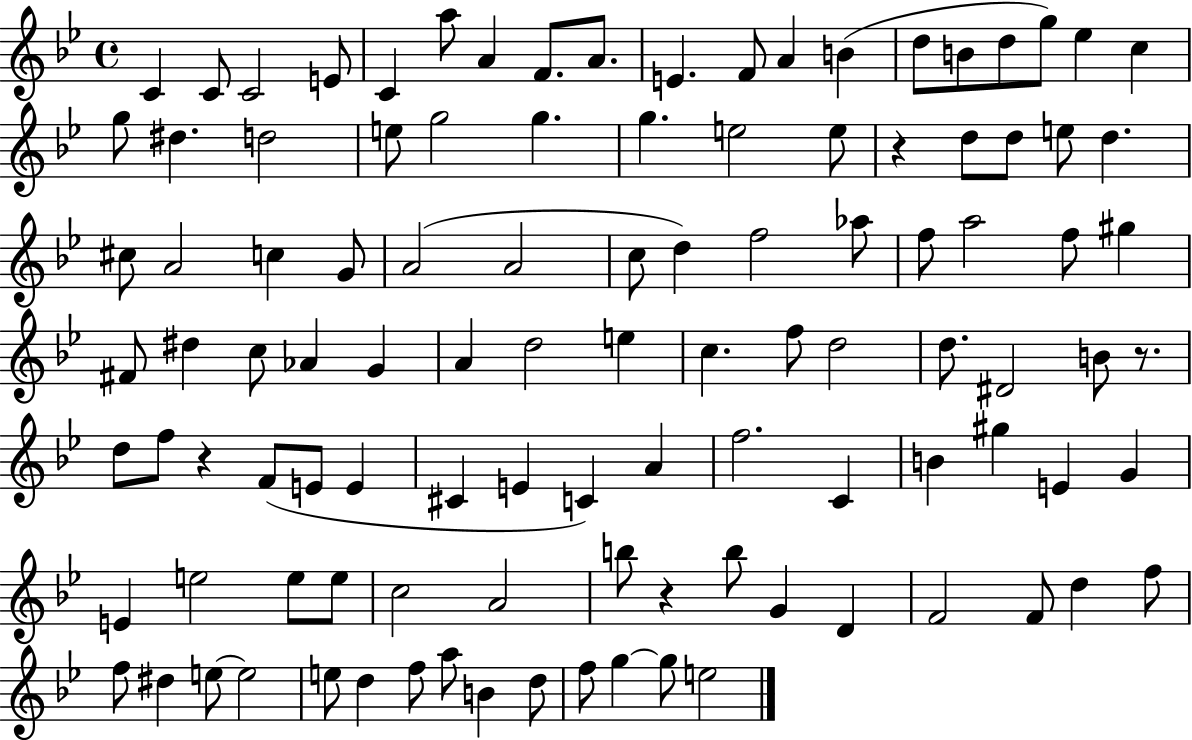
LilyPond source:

{
  \clef treble
  \time 4/4
  \defaultTimeSignature
  \key bes \major
  c'4 c'8 c'2 e'8 | c'4 a''8 a'4 f'8. a'8. | e'4. f'8 a'4 b'4( | d''8 b'8 d''8 g''8) ees''4 c''4 | \break g''8 dis''4. d''2 | e''8 g''2 g''4. | g''4. e''2 e''8 | r4 d''8 d''8 e''8 d''4. | \break cis''8 a'2 c''4 g'8 | a'2( a'2 | c''8 d''4) f''2 aes''8 | f''8 a''2 f''8 gis''4 | \break fis'8 dis''4 c''8 aes'4 g'4 | a'4 d''2 e''4 | c''4. f''8 d''2 | d''8. dis'2 b'8 r8. | \break d''8 f''8 r4 f'8( e'8 e'4 | cis'4 e'4 c'4) a'4 | f''2. c'4 | b'4 gis''4 e'4 g'4 | \break e'4 e''2 e''8 e''8 | c''2 a'2 | b''8 r4 b''8 g'4 d'4 | f'2 f'8 d''4 f''8 | \break f''8 dis''4 e''8~ e''2 | e''8 d''4 f''8 a''8 b'4 d''8 | f''8 g''4~ g''8 e''2 | \bar "|."
}